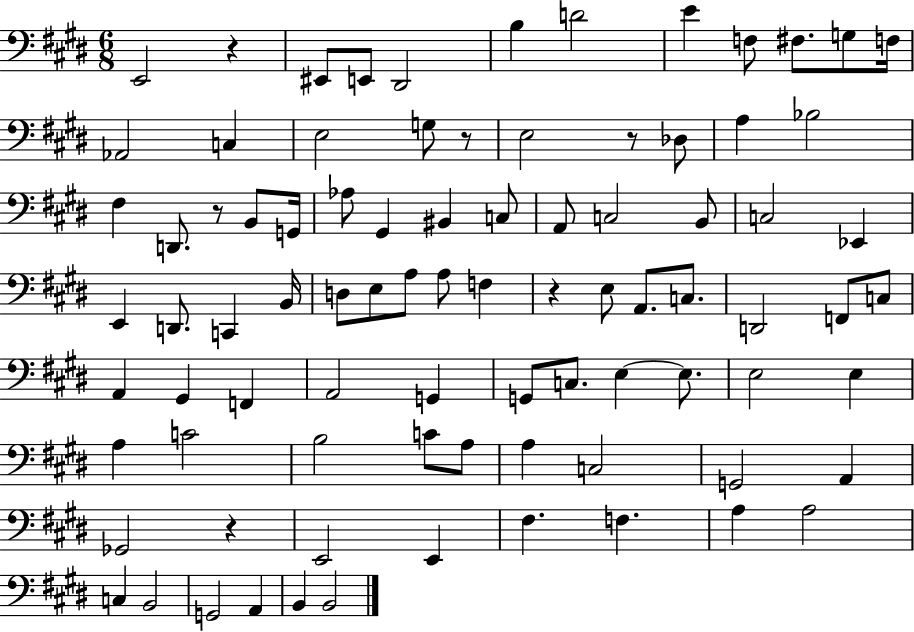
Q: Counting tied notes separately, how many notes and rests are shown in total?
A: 86